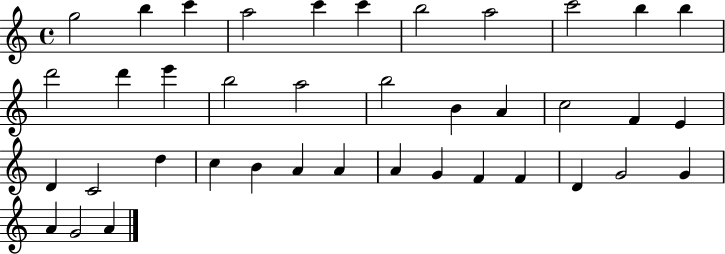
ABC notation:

X:1
T:
M:C
L:1/8
K:C
g4 b2 c'2 | a4 c'2 c'2 | b4 a4 | c'4 b2 b2 |
d'4 d'2 e'2 | b4 a4 | b4 B2 A2 | c4 F2 E2 |
D2 C4 d2 | c2 B2 A2 A2 | A2 G2 F2 F2 | D2 G4 G2 |
A2 G4 A2 |]